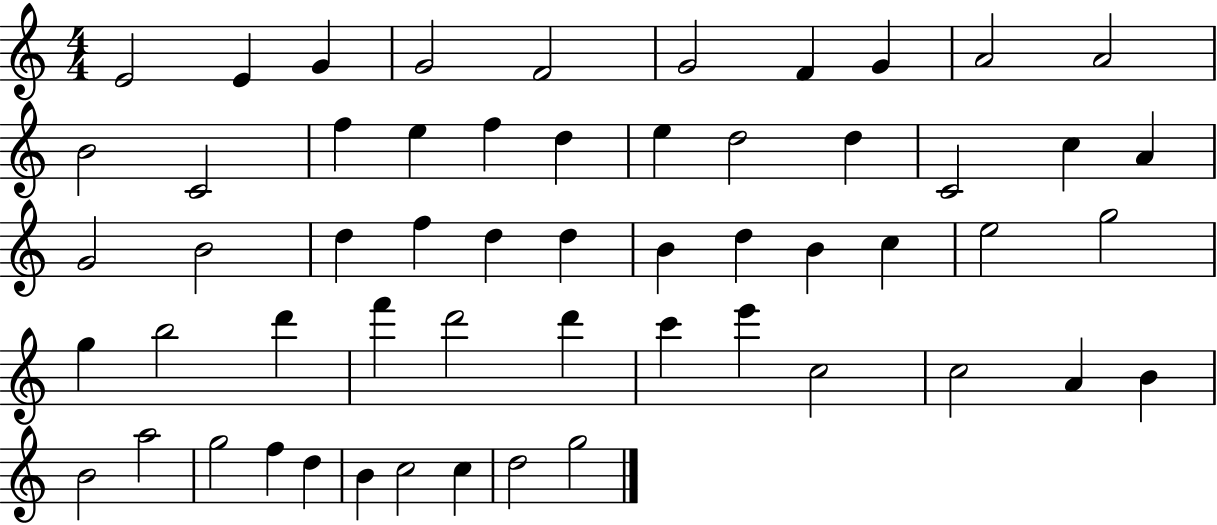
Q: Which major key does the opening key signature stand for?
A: C major